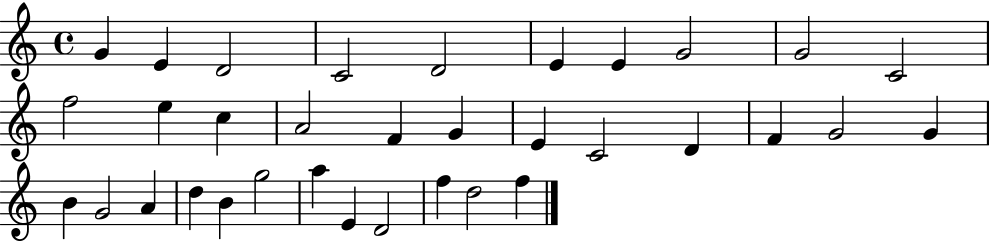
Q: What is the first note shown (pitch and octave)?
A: G4